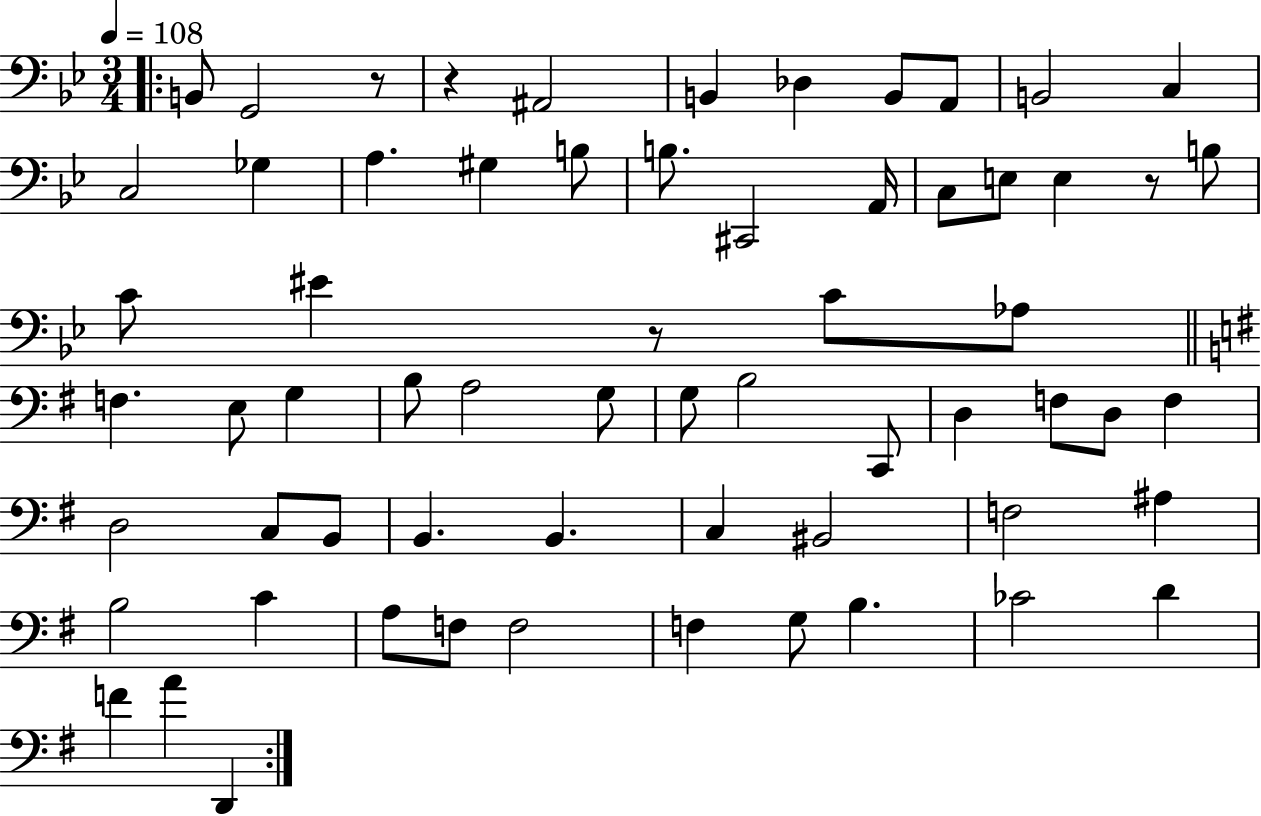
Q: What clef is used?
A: bass